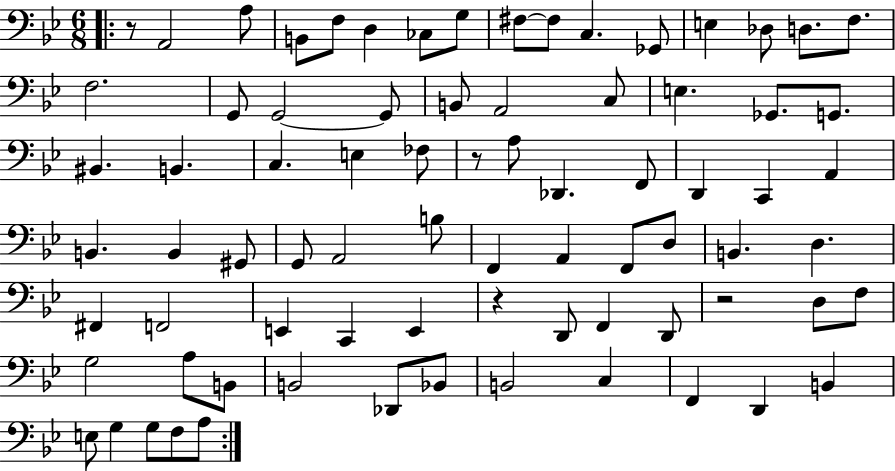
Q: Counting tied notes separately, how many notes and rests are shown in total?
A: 78